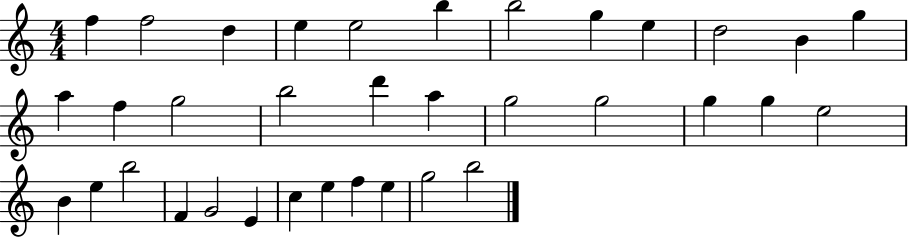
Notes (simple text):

F5/q F5/h D5/q E5/q E5/h B5/q B5/h G5/q E5/q D5/h B4/q G5/q A5/q F5/q G5/h B5/h D6/q A5/q G5/h G5/h G5/q G5/q E5/h B4/q E5/q B5/h F4/q G4/h E4/q C5/q E5/q F5/q E5/q G5/h B5/h